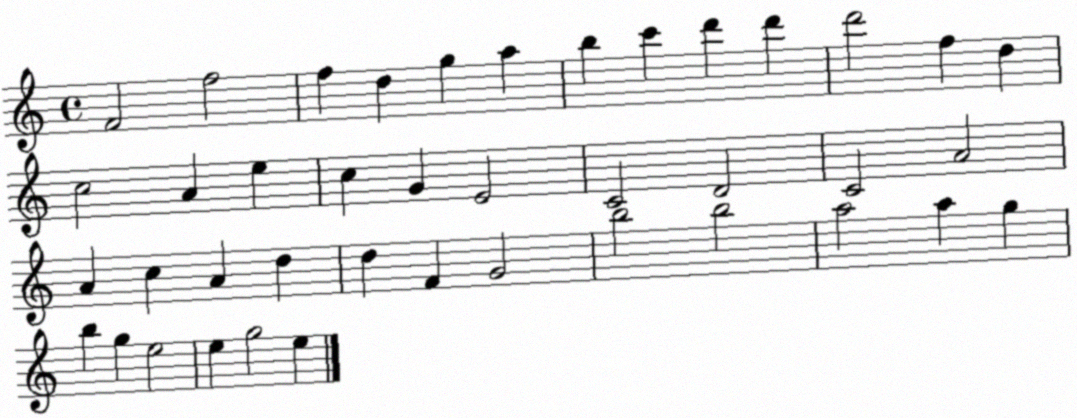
X:1
T:
M:C
L:1/8
K:C
F4 f4 | f2 d2 g2 a2 | b2 c'2 d'2 d'2 | d'4 f2 d2 |
c4 A2 e2 | c2 G2 E4 | C4 D4 | C4 A4 |
A2 c2 A2 d2 | d2 F2 G4 | b4 b4 | a4 a2 g2 |
b2 g2 e4 | e2 g4 e2 |]